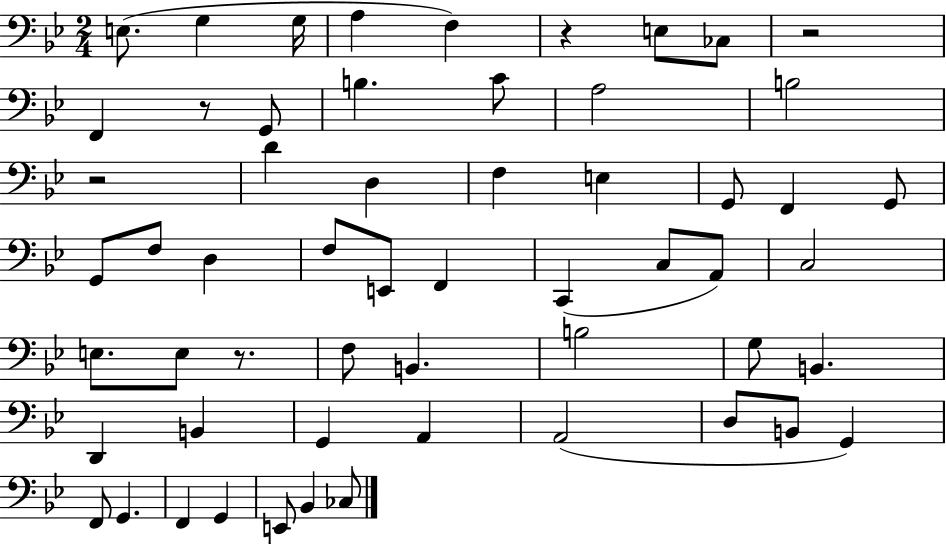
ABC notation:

X:1
T:
M:2/4
L:1/8
K:Bb clef=bass
(=E,3/2 G,2 G,/2 | A,2 F,2) | z2 =E, _C, | z4 |
F,,2 z G,, | =B,3 C | A,4 | =B,4 |
z4 | D2 D,2 | F,2 =E,2 | G,, F,,2 G,, |
G,, F, D,2 | F, =E,, F,,2 | (C,,2 C, A,,) | C,4 |
=E,3/2 =E, z3/2 | F, =B,,3 | =B,4 | G, =B,,3 |
D,,2 =B,,2 | G,,2 A,,2 | (A,,4 | D, =B,, G,,2) |
F,, G,,3 | F,,2 G,,2 | =E,, B,,2 _C, |]